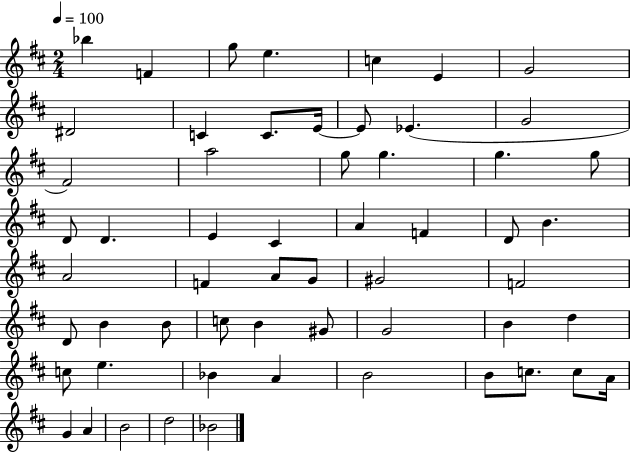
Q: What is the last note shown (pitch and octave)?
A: Bb4